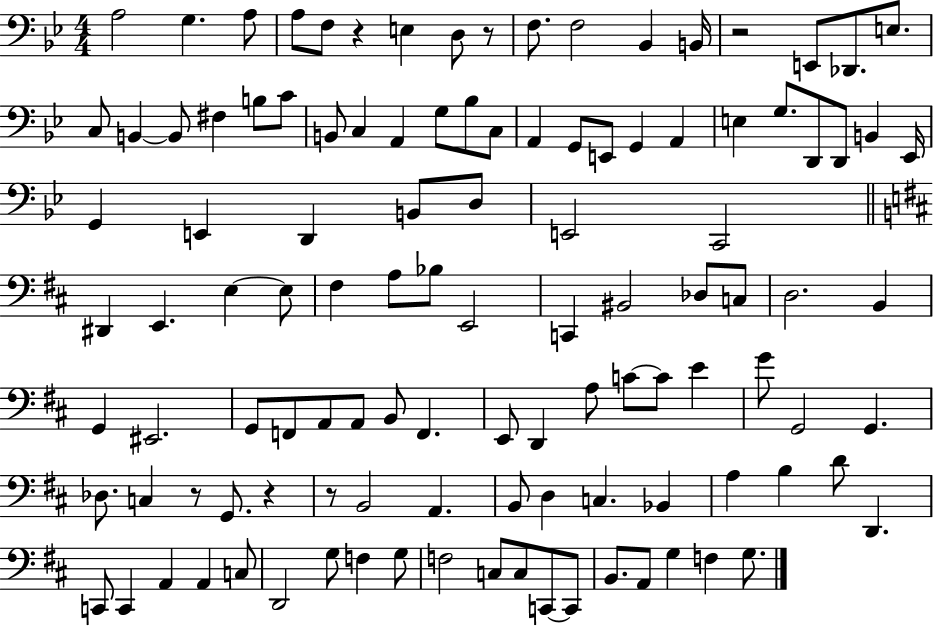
X:1
T:
M:4/4
L:1/8
K:Bb clef=bass
A,4 G,3 A, | A, F, z2 =E,2 D, z | F,3/2 F,4 B,,2 =B,,/2 | z4 =E,, _D,,3/2 =E,3/2 |
C, =B,,2- =B,, ^F,2 =B, C | =B,, C,2 A,,2 G, _B, C, | A,,2 G,, =E,, G,,2 A,,2 | =E,2 G,3/2 D,, D,, =B,,2 _E,,/2 |
G,,2 =E,,2 D,,2 =B,, D, | =E,,4 C,,4 ||
K:D clef=bass
^D,,2 E,,3 E,2- E, | F,2 A, _B, E,,4 | =C,,2 ^B,,4 _D, =C, | D,6 B,,2 |
G,,2 ^E,,6 | G,, =F,, A,, A,, B,, =F,,3 | E,, D,,2 A, =C- =C E2 | G G,,4 G,,3 |
_D,3/2 =C,2 z G,,3/2 z2 | z B,,4 A,,3 | B,, D,2 =C,3 _B,,2 | A,2 B,2 D D,,3 |
=C,, =C,,2 A,,2 A,,2 =C, | D,,4 G, =F,2 G, | =F,4 =C, =C, =C,,- =C,, | B,,3/2 A,, G,2 =F,2 G,3/2 |]